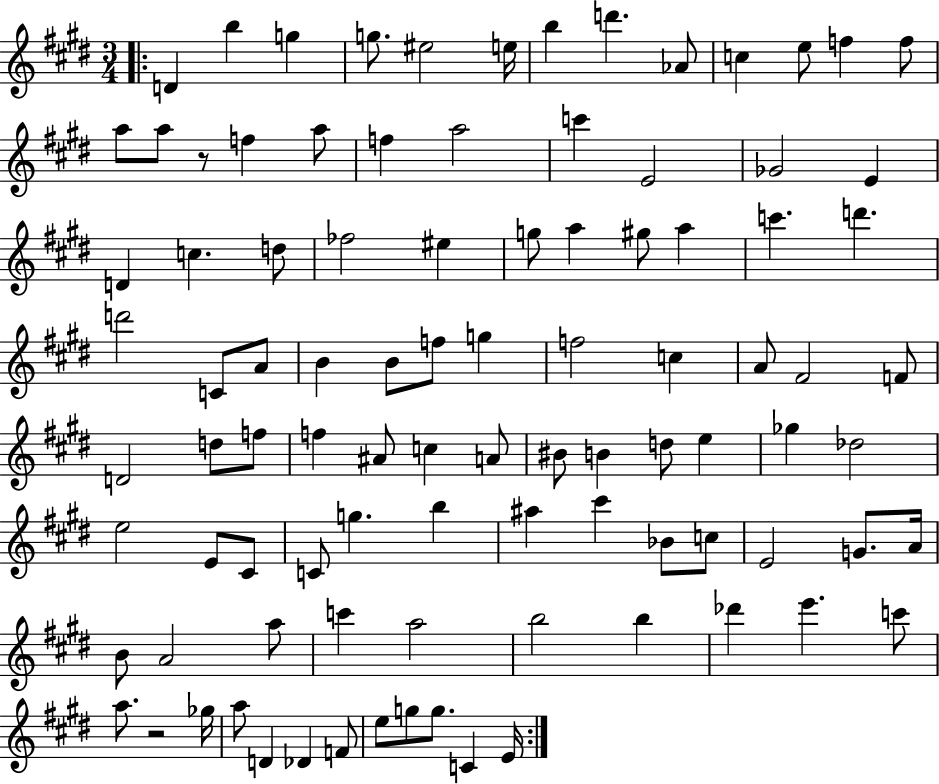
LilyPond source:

{
  \clef treble
  \numericTimeSignature
  \time 3/4
  \key e \major
  \repeat volta 2 { \bar ".|:" d'4 b''4 g''4 | g''8. eis''2 e''16 | b''4 d'''4. aes'8 | c''4 e''8 f''4 f''8 | \break a''8 a''8 r8 f''4 a''8 | f''4 a''2 | c'''4 e'2 | ges'2 e'4 | \break d'4 c''4. d''8 | fes''2 eis''4 | g''8 a''4 gis''8 a''4 | c'''4. d'''4. | \break d'''2 c'8 a'8 | b'4 b'8 f''8 g''4 | f''2 c''4 | a'8 fis'2 f'8 | \break d'2 d''8 f''8 | f''4 ais'8 c''4 a'8 | bis'8 b'4 d''8 e''4 | ges''4 des''2 | \break e''2 e'8 cis'8 | c'8 g''4. b''4 | ais''4 cis'''4 bes'8 c''8 | e'2 g'8. a'16 | \break b'8 a'2 a''8 | c'''4 a''2 | b''2 b''4 | des'''4 e'''4. c'''8 | \break a''8. r2 ges''16 | a''8 d'4 des'4 f'8 | e''8 g''8 g''8. c'4 e'16 | }
}